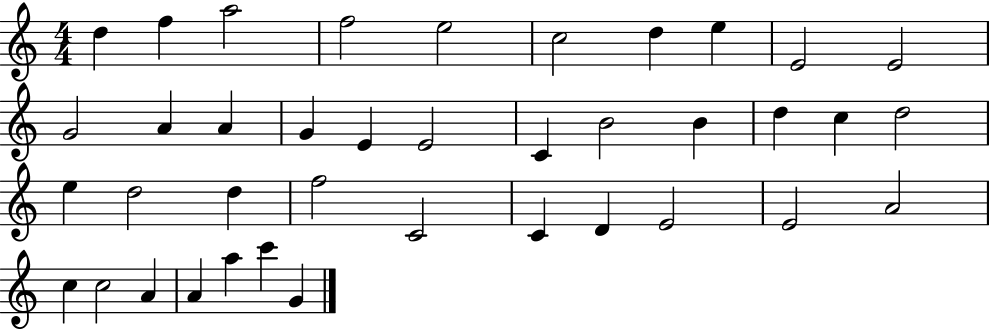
{
  \clef treble
  \numericTimeSignature
  \time 4/4
  \key c \major
  d''4 f''4 a''2 | f''2 e''2 | c''2 d''4 e''4 | e'2 e'2 | \break g'2 a'4 a'4 | g'4 e'4 e'2 | c'4 b'2 b'4 | d''4 c''4 d''2 | \break e''4 d''2 d''4 | f''2 c'2 | c'4 d'4 e'2 | e'2 a'2 | \break c''4 c''2 a'4 | a'4 a''4 c'''4 g'4 | \bar "|."
}